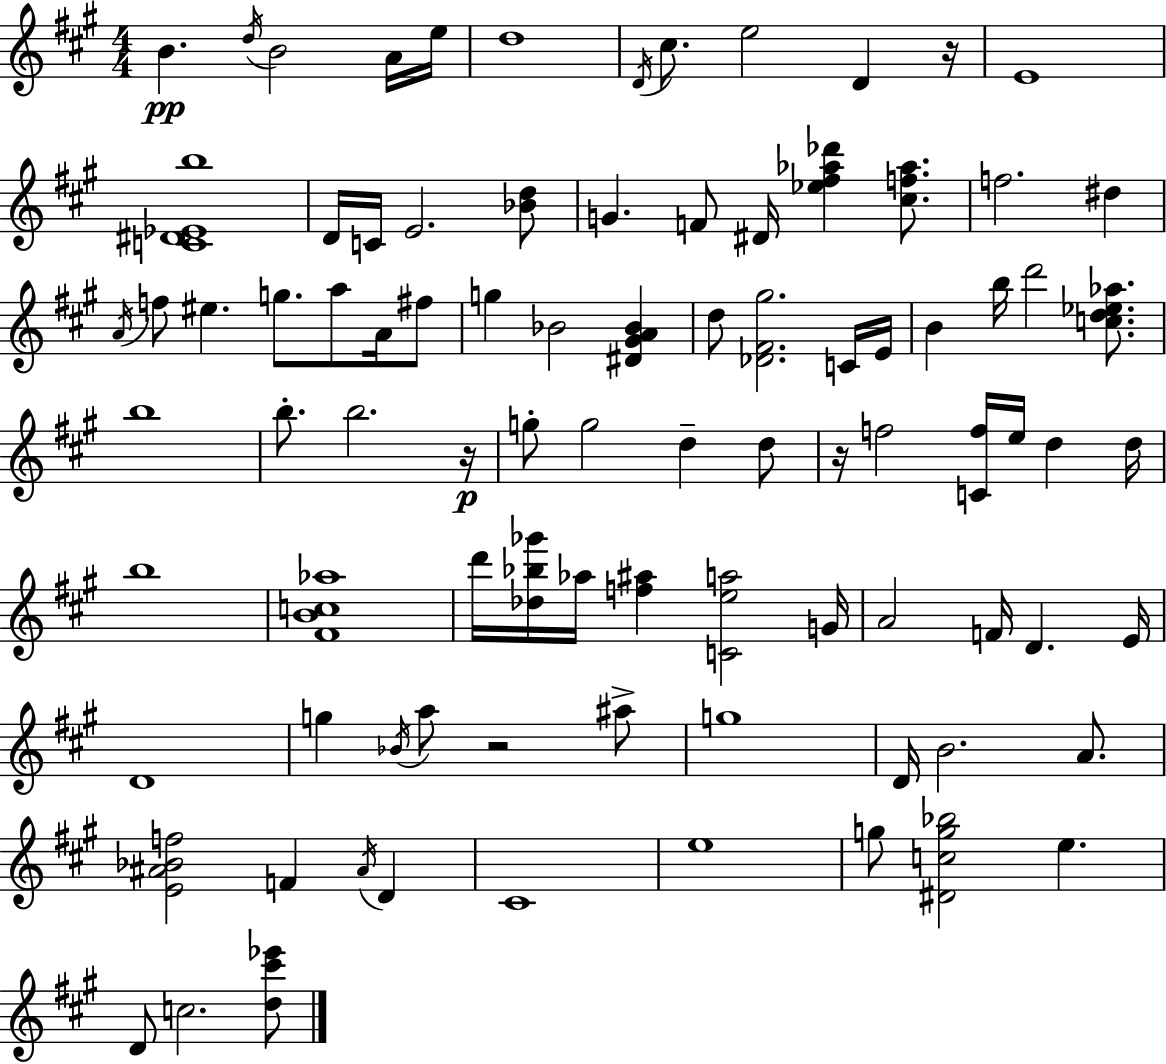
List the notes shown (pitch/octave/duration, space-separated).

B4/q. {D5/s} B4/h A4/s E5/s D5/w {D4/s} C#5/e. E5/h D4/q R/s E4/w [C4,D#4,Eb4,B5]/w D4/s C4/s E4/h. [Bb4,D5]/e G4/q. F4/e D#4/s [Eb5,F#5,Ab5,Db6]/q [C#5,F5,Ab5]/e. F5/h. D#5/q {A4/s} F5/e E#5/q. G5/e. A5/e A4/s F#5/e G5/q Bb4/h [D#4,G#4,A4,Bb4]/q D5/e [Db4,F#4,G#5]/h. C4/s E4/s B4/q B5/s D6/h [C5,D5,Eb5,Ab5]/e. B5/w B5/e. B5/h. R/s G5/e G5/h D5/q D5/e R/s F5/h [C4,F5]/s E5/s D5/q D5/s B5/w [F#4,B4,C5,Ab5]/w D6/s [Db5,Bb5,Gb6]/s Ab5/s [F5,A#5]/q [C4,E5,A5]/h G4/s A4/h F4/s D4/q. E4/s D4/w G5/q {Bb4/s} A5/e R/h A#5/e G5/w D4/s B4/h. A4/e. [E4,A#4,Bb4,F5]/h F4/q {A#4/s} D4/q C#4/w E5/w G5/e [D#4,C5,G5,Bb5]/h E5/q. D4/e C5/h. [D5,C#6,Eb6]/e